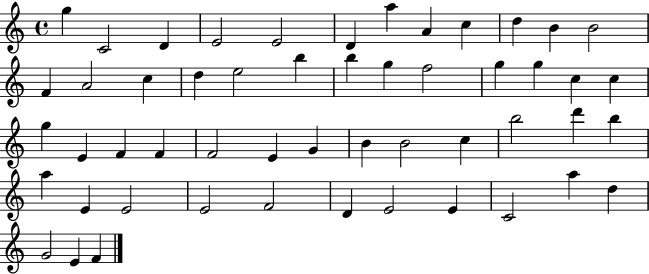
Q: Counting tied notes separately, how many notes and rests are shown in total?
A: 52